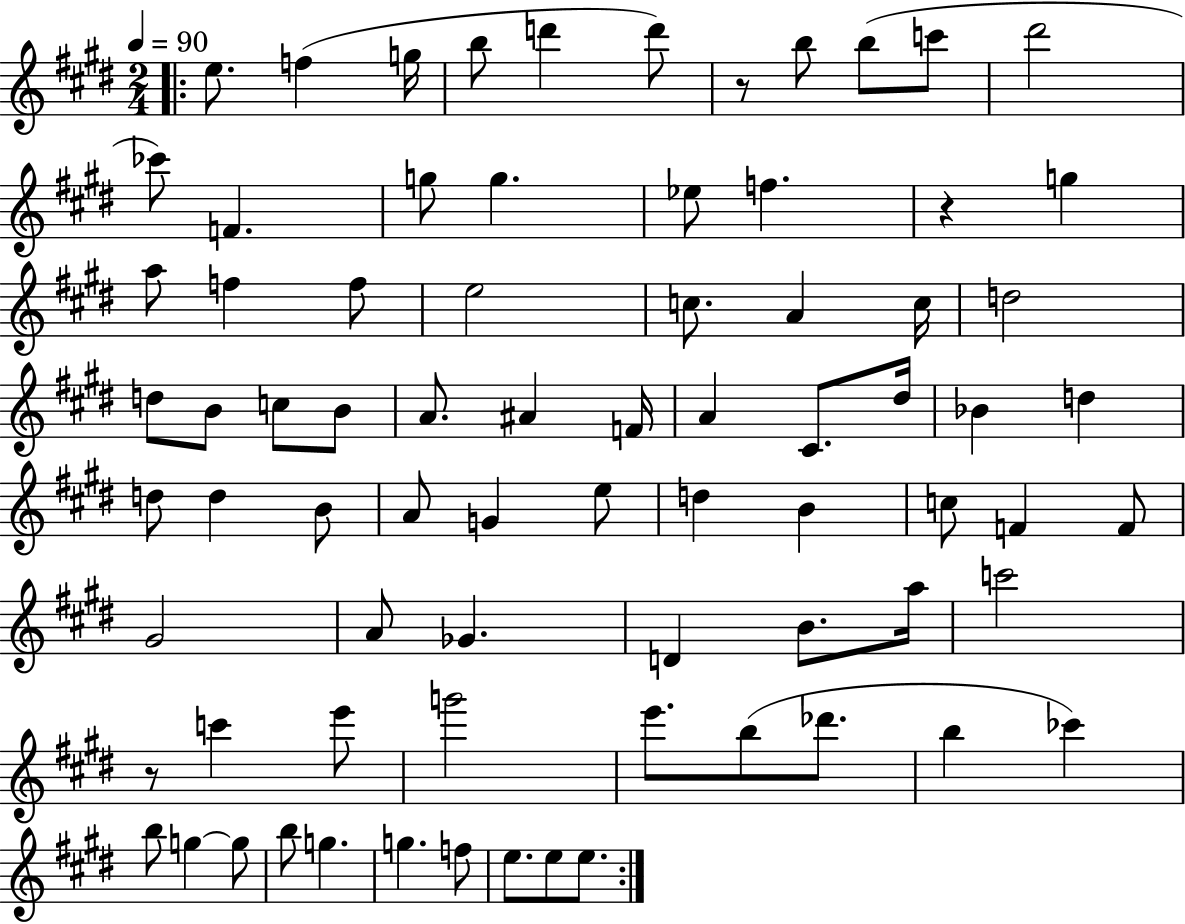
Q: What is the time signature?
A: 2/4